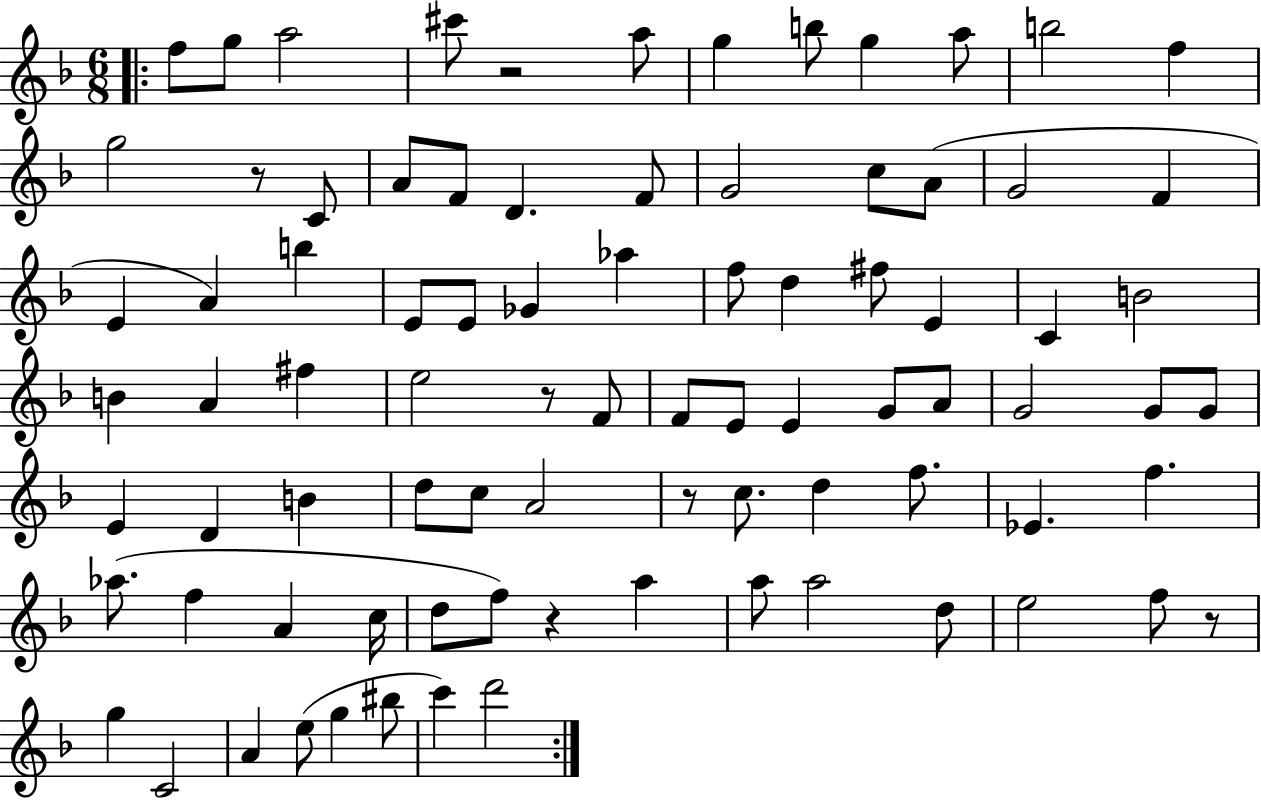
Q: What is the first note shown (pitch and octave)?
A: F5